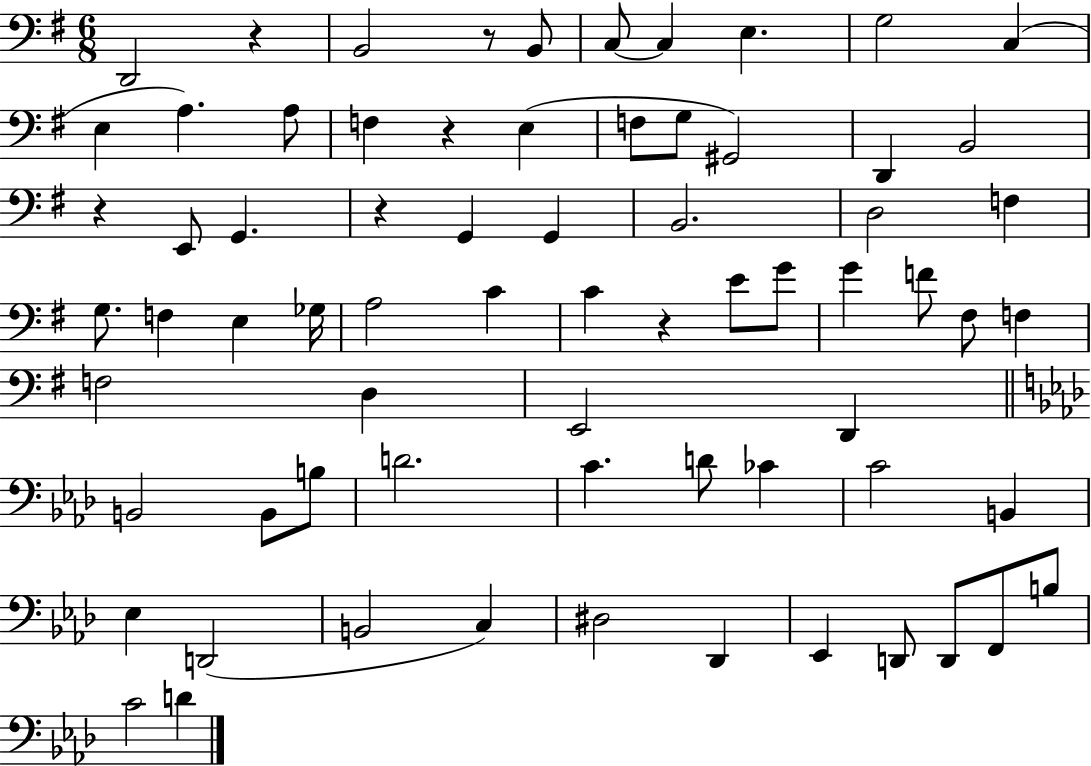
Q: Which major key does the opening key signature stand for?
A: G major